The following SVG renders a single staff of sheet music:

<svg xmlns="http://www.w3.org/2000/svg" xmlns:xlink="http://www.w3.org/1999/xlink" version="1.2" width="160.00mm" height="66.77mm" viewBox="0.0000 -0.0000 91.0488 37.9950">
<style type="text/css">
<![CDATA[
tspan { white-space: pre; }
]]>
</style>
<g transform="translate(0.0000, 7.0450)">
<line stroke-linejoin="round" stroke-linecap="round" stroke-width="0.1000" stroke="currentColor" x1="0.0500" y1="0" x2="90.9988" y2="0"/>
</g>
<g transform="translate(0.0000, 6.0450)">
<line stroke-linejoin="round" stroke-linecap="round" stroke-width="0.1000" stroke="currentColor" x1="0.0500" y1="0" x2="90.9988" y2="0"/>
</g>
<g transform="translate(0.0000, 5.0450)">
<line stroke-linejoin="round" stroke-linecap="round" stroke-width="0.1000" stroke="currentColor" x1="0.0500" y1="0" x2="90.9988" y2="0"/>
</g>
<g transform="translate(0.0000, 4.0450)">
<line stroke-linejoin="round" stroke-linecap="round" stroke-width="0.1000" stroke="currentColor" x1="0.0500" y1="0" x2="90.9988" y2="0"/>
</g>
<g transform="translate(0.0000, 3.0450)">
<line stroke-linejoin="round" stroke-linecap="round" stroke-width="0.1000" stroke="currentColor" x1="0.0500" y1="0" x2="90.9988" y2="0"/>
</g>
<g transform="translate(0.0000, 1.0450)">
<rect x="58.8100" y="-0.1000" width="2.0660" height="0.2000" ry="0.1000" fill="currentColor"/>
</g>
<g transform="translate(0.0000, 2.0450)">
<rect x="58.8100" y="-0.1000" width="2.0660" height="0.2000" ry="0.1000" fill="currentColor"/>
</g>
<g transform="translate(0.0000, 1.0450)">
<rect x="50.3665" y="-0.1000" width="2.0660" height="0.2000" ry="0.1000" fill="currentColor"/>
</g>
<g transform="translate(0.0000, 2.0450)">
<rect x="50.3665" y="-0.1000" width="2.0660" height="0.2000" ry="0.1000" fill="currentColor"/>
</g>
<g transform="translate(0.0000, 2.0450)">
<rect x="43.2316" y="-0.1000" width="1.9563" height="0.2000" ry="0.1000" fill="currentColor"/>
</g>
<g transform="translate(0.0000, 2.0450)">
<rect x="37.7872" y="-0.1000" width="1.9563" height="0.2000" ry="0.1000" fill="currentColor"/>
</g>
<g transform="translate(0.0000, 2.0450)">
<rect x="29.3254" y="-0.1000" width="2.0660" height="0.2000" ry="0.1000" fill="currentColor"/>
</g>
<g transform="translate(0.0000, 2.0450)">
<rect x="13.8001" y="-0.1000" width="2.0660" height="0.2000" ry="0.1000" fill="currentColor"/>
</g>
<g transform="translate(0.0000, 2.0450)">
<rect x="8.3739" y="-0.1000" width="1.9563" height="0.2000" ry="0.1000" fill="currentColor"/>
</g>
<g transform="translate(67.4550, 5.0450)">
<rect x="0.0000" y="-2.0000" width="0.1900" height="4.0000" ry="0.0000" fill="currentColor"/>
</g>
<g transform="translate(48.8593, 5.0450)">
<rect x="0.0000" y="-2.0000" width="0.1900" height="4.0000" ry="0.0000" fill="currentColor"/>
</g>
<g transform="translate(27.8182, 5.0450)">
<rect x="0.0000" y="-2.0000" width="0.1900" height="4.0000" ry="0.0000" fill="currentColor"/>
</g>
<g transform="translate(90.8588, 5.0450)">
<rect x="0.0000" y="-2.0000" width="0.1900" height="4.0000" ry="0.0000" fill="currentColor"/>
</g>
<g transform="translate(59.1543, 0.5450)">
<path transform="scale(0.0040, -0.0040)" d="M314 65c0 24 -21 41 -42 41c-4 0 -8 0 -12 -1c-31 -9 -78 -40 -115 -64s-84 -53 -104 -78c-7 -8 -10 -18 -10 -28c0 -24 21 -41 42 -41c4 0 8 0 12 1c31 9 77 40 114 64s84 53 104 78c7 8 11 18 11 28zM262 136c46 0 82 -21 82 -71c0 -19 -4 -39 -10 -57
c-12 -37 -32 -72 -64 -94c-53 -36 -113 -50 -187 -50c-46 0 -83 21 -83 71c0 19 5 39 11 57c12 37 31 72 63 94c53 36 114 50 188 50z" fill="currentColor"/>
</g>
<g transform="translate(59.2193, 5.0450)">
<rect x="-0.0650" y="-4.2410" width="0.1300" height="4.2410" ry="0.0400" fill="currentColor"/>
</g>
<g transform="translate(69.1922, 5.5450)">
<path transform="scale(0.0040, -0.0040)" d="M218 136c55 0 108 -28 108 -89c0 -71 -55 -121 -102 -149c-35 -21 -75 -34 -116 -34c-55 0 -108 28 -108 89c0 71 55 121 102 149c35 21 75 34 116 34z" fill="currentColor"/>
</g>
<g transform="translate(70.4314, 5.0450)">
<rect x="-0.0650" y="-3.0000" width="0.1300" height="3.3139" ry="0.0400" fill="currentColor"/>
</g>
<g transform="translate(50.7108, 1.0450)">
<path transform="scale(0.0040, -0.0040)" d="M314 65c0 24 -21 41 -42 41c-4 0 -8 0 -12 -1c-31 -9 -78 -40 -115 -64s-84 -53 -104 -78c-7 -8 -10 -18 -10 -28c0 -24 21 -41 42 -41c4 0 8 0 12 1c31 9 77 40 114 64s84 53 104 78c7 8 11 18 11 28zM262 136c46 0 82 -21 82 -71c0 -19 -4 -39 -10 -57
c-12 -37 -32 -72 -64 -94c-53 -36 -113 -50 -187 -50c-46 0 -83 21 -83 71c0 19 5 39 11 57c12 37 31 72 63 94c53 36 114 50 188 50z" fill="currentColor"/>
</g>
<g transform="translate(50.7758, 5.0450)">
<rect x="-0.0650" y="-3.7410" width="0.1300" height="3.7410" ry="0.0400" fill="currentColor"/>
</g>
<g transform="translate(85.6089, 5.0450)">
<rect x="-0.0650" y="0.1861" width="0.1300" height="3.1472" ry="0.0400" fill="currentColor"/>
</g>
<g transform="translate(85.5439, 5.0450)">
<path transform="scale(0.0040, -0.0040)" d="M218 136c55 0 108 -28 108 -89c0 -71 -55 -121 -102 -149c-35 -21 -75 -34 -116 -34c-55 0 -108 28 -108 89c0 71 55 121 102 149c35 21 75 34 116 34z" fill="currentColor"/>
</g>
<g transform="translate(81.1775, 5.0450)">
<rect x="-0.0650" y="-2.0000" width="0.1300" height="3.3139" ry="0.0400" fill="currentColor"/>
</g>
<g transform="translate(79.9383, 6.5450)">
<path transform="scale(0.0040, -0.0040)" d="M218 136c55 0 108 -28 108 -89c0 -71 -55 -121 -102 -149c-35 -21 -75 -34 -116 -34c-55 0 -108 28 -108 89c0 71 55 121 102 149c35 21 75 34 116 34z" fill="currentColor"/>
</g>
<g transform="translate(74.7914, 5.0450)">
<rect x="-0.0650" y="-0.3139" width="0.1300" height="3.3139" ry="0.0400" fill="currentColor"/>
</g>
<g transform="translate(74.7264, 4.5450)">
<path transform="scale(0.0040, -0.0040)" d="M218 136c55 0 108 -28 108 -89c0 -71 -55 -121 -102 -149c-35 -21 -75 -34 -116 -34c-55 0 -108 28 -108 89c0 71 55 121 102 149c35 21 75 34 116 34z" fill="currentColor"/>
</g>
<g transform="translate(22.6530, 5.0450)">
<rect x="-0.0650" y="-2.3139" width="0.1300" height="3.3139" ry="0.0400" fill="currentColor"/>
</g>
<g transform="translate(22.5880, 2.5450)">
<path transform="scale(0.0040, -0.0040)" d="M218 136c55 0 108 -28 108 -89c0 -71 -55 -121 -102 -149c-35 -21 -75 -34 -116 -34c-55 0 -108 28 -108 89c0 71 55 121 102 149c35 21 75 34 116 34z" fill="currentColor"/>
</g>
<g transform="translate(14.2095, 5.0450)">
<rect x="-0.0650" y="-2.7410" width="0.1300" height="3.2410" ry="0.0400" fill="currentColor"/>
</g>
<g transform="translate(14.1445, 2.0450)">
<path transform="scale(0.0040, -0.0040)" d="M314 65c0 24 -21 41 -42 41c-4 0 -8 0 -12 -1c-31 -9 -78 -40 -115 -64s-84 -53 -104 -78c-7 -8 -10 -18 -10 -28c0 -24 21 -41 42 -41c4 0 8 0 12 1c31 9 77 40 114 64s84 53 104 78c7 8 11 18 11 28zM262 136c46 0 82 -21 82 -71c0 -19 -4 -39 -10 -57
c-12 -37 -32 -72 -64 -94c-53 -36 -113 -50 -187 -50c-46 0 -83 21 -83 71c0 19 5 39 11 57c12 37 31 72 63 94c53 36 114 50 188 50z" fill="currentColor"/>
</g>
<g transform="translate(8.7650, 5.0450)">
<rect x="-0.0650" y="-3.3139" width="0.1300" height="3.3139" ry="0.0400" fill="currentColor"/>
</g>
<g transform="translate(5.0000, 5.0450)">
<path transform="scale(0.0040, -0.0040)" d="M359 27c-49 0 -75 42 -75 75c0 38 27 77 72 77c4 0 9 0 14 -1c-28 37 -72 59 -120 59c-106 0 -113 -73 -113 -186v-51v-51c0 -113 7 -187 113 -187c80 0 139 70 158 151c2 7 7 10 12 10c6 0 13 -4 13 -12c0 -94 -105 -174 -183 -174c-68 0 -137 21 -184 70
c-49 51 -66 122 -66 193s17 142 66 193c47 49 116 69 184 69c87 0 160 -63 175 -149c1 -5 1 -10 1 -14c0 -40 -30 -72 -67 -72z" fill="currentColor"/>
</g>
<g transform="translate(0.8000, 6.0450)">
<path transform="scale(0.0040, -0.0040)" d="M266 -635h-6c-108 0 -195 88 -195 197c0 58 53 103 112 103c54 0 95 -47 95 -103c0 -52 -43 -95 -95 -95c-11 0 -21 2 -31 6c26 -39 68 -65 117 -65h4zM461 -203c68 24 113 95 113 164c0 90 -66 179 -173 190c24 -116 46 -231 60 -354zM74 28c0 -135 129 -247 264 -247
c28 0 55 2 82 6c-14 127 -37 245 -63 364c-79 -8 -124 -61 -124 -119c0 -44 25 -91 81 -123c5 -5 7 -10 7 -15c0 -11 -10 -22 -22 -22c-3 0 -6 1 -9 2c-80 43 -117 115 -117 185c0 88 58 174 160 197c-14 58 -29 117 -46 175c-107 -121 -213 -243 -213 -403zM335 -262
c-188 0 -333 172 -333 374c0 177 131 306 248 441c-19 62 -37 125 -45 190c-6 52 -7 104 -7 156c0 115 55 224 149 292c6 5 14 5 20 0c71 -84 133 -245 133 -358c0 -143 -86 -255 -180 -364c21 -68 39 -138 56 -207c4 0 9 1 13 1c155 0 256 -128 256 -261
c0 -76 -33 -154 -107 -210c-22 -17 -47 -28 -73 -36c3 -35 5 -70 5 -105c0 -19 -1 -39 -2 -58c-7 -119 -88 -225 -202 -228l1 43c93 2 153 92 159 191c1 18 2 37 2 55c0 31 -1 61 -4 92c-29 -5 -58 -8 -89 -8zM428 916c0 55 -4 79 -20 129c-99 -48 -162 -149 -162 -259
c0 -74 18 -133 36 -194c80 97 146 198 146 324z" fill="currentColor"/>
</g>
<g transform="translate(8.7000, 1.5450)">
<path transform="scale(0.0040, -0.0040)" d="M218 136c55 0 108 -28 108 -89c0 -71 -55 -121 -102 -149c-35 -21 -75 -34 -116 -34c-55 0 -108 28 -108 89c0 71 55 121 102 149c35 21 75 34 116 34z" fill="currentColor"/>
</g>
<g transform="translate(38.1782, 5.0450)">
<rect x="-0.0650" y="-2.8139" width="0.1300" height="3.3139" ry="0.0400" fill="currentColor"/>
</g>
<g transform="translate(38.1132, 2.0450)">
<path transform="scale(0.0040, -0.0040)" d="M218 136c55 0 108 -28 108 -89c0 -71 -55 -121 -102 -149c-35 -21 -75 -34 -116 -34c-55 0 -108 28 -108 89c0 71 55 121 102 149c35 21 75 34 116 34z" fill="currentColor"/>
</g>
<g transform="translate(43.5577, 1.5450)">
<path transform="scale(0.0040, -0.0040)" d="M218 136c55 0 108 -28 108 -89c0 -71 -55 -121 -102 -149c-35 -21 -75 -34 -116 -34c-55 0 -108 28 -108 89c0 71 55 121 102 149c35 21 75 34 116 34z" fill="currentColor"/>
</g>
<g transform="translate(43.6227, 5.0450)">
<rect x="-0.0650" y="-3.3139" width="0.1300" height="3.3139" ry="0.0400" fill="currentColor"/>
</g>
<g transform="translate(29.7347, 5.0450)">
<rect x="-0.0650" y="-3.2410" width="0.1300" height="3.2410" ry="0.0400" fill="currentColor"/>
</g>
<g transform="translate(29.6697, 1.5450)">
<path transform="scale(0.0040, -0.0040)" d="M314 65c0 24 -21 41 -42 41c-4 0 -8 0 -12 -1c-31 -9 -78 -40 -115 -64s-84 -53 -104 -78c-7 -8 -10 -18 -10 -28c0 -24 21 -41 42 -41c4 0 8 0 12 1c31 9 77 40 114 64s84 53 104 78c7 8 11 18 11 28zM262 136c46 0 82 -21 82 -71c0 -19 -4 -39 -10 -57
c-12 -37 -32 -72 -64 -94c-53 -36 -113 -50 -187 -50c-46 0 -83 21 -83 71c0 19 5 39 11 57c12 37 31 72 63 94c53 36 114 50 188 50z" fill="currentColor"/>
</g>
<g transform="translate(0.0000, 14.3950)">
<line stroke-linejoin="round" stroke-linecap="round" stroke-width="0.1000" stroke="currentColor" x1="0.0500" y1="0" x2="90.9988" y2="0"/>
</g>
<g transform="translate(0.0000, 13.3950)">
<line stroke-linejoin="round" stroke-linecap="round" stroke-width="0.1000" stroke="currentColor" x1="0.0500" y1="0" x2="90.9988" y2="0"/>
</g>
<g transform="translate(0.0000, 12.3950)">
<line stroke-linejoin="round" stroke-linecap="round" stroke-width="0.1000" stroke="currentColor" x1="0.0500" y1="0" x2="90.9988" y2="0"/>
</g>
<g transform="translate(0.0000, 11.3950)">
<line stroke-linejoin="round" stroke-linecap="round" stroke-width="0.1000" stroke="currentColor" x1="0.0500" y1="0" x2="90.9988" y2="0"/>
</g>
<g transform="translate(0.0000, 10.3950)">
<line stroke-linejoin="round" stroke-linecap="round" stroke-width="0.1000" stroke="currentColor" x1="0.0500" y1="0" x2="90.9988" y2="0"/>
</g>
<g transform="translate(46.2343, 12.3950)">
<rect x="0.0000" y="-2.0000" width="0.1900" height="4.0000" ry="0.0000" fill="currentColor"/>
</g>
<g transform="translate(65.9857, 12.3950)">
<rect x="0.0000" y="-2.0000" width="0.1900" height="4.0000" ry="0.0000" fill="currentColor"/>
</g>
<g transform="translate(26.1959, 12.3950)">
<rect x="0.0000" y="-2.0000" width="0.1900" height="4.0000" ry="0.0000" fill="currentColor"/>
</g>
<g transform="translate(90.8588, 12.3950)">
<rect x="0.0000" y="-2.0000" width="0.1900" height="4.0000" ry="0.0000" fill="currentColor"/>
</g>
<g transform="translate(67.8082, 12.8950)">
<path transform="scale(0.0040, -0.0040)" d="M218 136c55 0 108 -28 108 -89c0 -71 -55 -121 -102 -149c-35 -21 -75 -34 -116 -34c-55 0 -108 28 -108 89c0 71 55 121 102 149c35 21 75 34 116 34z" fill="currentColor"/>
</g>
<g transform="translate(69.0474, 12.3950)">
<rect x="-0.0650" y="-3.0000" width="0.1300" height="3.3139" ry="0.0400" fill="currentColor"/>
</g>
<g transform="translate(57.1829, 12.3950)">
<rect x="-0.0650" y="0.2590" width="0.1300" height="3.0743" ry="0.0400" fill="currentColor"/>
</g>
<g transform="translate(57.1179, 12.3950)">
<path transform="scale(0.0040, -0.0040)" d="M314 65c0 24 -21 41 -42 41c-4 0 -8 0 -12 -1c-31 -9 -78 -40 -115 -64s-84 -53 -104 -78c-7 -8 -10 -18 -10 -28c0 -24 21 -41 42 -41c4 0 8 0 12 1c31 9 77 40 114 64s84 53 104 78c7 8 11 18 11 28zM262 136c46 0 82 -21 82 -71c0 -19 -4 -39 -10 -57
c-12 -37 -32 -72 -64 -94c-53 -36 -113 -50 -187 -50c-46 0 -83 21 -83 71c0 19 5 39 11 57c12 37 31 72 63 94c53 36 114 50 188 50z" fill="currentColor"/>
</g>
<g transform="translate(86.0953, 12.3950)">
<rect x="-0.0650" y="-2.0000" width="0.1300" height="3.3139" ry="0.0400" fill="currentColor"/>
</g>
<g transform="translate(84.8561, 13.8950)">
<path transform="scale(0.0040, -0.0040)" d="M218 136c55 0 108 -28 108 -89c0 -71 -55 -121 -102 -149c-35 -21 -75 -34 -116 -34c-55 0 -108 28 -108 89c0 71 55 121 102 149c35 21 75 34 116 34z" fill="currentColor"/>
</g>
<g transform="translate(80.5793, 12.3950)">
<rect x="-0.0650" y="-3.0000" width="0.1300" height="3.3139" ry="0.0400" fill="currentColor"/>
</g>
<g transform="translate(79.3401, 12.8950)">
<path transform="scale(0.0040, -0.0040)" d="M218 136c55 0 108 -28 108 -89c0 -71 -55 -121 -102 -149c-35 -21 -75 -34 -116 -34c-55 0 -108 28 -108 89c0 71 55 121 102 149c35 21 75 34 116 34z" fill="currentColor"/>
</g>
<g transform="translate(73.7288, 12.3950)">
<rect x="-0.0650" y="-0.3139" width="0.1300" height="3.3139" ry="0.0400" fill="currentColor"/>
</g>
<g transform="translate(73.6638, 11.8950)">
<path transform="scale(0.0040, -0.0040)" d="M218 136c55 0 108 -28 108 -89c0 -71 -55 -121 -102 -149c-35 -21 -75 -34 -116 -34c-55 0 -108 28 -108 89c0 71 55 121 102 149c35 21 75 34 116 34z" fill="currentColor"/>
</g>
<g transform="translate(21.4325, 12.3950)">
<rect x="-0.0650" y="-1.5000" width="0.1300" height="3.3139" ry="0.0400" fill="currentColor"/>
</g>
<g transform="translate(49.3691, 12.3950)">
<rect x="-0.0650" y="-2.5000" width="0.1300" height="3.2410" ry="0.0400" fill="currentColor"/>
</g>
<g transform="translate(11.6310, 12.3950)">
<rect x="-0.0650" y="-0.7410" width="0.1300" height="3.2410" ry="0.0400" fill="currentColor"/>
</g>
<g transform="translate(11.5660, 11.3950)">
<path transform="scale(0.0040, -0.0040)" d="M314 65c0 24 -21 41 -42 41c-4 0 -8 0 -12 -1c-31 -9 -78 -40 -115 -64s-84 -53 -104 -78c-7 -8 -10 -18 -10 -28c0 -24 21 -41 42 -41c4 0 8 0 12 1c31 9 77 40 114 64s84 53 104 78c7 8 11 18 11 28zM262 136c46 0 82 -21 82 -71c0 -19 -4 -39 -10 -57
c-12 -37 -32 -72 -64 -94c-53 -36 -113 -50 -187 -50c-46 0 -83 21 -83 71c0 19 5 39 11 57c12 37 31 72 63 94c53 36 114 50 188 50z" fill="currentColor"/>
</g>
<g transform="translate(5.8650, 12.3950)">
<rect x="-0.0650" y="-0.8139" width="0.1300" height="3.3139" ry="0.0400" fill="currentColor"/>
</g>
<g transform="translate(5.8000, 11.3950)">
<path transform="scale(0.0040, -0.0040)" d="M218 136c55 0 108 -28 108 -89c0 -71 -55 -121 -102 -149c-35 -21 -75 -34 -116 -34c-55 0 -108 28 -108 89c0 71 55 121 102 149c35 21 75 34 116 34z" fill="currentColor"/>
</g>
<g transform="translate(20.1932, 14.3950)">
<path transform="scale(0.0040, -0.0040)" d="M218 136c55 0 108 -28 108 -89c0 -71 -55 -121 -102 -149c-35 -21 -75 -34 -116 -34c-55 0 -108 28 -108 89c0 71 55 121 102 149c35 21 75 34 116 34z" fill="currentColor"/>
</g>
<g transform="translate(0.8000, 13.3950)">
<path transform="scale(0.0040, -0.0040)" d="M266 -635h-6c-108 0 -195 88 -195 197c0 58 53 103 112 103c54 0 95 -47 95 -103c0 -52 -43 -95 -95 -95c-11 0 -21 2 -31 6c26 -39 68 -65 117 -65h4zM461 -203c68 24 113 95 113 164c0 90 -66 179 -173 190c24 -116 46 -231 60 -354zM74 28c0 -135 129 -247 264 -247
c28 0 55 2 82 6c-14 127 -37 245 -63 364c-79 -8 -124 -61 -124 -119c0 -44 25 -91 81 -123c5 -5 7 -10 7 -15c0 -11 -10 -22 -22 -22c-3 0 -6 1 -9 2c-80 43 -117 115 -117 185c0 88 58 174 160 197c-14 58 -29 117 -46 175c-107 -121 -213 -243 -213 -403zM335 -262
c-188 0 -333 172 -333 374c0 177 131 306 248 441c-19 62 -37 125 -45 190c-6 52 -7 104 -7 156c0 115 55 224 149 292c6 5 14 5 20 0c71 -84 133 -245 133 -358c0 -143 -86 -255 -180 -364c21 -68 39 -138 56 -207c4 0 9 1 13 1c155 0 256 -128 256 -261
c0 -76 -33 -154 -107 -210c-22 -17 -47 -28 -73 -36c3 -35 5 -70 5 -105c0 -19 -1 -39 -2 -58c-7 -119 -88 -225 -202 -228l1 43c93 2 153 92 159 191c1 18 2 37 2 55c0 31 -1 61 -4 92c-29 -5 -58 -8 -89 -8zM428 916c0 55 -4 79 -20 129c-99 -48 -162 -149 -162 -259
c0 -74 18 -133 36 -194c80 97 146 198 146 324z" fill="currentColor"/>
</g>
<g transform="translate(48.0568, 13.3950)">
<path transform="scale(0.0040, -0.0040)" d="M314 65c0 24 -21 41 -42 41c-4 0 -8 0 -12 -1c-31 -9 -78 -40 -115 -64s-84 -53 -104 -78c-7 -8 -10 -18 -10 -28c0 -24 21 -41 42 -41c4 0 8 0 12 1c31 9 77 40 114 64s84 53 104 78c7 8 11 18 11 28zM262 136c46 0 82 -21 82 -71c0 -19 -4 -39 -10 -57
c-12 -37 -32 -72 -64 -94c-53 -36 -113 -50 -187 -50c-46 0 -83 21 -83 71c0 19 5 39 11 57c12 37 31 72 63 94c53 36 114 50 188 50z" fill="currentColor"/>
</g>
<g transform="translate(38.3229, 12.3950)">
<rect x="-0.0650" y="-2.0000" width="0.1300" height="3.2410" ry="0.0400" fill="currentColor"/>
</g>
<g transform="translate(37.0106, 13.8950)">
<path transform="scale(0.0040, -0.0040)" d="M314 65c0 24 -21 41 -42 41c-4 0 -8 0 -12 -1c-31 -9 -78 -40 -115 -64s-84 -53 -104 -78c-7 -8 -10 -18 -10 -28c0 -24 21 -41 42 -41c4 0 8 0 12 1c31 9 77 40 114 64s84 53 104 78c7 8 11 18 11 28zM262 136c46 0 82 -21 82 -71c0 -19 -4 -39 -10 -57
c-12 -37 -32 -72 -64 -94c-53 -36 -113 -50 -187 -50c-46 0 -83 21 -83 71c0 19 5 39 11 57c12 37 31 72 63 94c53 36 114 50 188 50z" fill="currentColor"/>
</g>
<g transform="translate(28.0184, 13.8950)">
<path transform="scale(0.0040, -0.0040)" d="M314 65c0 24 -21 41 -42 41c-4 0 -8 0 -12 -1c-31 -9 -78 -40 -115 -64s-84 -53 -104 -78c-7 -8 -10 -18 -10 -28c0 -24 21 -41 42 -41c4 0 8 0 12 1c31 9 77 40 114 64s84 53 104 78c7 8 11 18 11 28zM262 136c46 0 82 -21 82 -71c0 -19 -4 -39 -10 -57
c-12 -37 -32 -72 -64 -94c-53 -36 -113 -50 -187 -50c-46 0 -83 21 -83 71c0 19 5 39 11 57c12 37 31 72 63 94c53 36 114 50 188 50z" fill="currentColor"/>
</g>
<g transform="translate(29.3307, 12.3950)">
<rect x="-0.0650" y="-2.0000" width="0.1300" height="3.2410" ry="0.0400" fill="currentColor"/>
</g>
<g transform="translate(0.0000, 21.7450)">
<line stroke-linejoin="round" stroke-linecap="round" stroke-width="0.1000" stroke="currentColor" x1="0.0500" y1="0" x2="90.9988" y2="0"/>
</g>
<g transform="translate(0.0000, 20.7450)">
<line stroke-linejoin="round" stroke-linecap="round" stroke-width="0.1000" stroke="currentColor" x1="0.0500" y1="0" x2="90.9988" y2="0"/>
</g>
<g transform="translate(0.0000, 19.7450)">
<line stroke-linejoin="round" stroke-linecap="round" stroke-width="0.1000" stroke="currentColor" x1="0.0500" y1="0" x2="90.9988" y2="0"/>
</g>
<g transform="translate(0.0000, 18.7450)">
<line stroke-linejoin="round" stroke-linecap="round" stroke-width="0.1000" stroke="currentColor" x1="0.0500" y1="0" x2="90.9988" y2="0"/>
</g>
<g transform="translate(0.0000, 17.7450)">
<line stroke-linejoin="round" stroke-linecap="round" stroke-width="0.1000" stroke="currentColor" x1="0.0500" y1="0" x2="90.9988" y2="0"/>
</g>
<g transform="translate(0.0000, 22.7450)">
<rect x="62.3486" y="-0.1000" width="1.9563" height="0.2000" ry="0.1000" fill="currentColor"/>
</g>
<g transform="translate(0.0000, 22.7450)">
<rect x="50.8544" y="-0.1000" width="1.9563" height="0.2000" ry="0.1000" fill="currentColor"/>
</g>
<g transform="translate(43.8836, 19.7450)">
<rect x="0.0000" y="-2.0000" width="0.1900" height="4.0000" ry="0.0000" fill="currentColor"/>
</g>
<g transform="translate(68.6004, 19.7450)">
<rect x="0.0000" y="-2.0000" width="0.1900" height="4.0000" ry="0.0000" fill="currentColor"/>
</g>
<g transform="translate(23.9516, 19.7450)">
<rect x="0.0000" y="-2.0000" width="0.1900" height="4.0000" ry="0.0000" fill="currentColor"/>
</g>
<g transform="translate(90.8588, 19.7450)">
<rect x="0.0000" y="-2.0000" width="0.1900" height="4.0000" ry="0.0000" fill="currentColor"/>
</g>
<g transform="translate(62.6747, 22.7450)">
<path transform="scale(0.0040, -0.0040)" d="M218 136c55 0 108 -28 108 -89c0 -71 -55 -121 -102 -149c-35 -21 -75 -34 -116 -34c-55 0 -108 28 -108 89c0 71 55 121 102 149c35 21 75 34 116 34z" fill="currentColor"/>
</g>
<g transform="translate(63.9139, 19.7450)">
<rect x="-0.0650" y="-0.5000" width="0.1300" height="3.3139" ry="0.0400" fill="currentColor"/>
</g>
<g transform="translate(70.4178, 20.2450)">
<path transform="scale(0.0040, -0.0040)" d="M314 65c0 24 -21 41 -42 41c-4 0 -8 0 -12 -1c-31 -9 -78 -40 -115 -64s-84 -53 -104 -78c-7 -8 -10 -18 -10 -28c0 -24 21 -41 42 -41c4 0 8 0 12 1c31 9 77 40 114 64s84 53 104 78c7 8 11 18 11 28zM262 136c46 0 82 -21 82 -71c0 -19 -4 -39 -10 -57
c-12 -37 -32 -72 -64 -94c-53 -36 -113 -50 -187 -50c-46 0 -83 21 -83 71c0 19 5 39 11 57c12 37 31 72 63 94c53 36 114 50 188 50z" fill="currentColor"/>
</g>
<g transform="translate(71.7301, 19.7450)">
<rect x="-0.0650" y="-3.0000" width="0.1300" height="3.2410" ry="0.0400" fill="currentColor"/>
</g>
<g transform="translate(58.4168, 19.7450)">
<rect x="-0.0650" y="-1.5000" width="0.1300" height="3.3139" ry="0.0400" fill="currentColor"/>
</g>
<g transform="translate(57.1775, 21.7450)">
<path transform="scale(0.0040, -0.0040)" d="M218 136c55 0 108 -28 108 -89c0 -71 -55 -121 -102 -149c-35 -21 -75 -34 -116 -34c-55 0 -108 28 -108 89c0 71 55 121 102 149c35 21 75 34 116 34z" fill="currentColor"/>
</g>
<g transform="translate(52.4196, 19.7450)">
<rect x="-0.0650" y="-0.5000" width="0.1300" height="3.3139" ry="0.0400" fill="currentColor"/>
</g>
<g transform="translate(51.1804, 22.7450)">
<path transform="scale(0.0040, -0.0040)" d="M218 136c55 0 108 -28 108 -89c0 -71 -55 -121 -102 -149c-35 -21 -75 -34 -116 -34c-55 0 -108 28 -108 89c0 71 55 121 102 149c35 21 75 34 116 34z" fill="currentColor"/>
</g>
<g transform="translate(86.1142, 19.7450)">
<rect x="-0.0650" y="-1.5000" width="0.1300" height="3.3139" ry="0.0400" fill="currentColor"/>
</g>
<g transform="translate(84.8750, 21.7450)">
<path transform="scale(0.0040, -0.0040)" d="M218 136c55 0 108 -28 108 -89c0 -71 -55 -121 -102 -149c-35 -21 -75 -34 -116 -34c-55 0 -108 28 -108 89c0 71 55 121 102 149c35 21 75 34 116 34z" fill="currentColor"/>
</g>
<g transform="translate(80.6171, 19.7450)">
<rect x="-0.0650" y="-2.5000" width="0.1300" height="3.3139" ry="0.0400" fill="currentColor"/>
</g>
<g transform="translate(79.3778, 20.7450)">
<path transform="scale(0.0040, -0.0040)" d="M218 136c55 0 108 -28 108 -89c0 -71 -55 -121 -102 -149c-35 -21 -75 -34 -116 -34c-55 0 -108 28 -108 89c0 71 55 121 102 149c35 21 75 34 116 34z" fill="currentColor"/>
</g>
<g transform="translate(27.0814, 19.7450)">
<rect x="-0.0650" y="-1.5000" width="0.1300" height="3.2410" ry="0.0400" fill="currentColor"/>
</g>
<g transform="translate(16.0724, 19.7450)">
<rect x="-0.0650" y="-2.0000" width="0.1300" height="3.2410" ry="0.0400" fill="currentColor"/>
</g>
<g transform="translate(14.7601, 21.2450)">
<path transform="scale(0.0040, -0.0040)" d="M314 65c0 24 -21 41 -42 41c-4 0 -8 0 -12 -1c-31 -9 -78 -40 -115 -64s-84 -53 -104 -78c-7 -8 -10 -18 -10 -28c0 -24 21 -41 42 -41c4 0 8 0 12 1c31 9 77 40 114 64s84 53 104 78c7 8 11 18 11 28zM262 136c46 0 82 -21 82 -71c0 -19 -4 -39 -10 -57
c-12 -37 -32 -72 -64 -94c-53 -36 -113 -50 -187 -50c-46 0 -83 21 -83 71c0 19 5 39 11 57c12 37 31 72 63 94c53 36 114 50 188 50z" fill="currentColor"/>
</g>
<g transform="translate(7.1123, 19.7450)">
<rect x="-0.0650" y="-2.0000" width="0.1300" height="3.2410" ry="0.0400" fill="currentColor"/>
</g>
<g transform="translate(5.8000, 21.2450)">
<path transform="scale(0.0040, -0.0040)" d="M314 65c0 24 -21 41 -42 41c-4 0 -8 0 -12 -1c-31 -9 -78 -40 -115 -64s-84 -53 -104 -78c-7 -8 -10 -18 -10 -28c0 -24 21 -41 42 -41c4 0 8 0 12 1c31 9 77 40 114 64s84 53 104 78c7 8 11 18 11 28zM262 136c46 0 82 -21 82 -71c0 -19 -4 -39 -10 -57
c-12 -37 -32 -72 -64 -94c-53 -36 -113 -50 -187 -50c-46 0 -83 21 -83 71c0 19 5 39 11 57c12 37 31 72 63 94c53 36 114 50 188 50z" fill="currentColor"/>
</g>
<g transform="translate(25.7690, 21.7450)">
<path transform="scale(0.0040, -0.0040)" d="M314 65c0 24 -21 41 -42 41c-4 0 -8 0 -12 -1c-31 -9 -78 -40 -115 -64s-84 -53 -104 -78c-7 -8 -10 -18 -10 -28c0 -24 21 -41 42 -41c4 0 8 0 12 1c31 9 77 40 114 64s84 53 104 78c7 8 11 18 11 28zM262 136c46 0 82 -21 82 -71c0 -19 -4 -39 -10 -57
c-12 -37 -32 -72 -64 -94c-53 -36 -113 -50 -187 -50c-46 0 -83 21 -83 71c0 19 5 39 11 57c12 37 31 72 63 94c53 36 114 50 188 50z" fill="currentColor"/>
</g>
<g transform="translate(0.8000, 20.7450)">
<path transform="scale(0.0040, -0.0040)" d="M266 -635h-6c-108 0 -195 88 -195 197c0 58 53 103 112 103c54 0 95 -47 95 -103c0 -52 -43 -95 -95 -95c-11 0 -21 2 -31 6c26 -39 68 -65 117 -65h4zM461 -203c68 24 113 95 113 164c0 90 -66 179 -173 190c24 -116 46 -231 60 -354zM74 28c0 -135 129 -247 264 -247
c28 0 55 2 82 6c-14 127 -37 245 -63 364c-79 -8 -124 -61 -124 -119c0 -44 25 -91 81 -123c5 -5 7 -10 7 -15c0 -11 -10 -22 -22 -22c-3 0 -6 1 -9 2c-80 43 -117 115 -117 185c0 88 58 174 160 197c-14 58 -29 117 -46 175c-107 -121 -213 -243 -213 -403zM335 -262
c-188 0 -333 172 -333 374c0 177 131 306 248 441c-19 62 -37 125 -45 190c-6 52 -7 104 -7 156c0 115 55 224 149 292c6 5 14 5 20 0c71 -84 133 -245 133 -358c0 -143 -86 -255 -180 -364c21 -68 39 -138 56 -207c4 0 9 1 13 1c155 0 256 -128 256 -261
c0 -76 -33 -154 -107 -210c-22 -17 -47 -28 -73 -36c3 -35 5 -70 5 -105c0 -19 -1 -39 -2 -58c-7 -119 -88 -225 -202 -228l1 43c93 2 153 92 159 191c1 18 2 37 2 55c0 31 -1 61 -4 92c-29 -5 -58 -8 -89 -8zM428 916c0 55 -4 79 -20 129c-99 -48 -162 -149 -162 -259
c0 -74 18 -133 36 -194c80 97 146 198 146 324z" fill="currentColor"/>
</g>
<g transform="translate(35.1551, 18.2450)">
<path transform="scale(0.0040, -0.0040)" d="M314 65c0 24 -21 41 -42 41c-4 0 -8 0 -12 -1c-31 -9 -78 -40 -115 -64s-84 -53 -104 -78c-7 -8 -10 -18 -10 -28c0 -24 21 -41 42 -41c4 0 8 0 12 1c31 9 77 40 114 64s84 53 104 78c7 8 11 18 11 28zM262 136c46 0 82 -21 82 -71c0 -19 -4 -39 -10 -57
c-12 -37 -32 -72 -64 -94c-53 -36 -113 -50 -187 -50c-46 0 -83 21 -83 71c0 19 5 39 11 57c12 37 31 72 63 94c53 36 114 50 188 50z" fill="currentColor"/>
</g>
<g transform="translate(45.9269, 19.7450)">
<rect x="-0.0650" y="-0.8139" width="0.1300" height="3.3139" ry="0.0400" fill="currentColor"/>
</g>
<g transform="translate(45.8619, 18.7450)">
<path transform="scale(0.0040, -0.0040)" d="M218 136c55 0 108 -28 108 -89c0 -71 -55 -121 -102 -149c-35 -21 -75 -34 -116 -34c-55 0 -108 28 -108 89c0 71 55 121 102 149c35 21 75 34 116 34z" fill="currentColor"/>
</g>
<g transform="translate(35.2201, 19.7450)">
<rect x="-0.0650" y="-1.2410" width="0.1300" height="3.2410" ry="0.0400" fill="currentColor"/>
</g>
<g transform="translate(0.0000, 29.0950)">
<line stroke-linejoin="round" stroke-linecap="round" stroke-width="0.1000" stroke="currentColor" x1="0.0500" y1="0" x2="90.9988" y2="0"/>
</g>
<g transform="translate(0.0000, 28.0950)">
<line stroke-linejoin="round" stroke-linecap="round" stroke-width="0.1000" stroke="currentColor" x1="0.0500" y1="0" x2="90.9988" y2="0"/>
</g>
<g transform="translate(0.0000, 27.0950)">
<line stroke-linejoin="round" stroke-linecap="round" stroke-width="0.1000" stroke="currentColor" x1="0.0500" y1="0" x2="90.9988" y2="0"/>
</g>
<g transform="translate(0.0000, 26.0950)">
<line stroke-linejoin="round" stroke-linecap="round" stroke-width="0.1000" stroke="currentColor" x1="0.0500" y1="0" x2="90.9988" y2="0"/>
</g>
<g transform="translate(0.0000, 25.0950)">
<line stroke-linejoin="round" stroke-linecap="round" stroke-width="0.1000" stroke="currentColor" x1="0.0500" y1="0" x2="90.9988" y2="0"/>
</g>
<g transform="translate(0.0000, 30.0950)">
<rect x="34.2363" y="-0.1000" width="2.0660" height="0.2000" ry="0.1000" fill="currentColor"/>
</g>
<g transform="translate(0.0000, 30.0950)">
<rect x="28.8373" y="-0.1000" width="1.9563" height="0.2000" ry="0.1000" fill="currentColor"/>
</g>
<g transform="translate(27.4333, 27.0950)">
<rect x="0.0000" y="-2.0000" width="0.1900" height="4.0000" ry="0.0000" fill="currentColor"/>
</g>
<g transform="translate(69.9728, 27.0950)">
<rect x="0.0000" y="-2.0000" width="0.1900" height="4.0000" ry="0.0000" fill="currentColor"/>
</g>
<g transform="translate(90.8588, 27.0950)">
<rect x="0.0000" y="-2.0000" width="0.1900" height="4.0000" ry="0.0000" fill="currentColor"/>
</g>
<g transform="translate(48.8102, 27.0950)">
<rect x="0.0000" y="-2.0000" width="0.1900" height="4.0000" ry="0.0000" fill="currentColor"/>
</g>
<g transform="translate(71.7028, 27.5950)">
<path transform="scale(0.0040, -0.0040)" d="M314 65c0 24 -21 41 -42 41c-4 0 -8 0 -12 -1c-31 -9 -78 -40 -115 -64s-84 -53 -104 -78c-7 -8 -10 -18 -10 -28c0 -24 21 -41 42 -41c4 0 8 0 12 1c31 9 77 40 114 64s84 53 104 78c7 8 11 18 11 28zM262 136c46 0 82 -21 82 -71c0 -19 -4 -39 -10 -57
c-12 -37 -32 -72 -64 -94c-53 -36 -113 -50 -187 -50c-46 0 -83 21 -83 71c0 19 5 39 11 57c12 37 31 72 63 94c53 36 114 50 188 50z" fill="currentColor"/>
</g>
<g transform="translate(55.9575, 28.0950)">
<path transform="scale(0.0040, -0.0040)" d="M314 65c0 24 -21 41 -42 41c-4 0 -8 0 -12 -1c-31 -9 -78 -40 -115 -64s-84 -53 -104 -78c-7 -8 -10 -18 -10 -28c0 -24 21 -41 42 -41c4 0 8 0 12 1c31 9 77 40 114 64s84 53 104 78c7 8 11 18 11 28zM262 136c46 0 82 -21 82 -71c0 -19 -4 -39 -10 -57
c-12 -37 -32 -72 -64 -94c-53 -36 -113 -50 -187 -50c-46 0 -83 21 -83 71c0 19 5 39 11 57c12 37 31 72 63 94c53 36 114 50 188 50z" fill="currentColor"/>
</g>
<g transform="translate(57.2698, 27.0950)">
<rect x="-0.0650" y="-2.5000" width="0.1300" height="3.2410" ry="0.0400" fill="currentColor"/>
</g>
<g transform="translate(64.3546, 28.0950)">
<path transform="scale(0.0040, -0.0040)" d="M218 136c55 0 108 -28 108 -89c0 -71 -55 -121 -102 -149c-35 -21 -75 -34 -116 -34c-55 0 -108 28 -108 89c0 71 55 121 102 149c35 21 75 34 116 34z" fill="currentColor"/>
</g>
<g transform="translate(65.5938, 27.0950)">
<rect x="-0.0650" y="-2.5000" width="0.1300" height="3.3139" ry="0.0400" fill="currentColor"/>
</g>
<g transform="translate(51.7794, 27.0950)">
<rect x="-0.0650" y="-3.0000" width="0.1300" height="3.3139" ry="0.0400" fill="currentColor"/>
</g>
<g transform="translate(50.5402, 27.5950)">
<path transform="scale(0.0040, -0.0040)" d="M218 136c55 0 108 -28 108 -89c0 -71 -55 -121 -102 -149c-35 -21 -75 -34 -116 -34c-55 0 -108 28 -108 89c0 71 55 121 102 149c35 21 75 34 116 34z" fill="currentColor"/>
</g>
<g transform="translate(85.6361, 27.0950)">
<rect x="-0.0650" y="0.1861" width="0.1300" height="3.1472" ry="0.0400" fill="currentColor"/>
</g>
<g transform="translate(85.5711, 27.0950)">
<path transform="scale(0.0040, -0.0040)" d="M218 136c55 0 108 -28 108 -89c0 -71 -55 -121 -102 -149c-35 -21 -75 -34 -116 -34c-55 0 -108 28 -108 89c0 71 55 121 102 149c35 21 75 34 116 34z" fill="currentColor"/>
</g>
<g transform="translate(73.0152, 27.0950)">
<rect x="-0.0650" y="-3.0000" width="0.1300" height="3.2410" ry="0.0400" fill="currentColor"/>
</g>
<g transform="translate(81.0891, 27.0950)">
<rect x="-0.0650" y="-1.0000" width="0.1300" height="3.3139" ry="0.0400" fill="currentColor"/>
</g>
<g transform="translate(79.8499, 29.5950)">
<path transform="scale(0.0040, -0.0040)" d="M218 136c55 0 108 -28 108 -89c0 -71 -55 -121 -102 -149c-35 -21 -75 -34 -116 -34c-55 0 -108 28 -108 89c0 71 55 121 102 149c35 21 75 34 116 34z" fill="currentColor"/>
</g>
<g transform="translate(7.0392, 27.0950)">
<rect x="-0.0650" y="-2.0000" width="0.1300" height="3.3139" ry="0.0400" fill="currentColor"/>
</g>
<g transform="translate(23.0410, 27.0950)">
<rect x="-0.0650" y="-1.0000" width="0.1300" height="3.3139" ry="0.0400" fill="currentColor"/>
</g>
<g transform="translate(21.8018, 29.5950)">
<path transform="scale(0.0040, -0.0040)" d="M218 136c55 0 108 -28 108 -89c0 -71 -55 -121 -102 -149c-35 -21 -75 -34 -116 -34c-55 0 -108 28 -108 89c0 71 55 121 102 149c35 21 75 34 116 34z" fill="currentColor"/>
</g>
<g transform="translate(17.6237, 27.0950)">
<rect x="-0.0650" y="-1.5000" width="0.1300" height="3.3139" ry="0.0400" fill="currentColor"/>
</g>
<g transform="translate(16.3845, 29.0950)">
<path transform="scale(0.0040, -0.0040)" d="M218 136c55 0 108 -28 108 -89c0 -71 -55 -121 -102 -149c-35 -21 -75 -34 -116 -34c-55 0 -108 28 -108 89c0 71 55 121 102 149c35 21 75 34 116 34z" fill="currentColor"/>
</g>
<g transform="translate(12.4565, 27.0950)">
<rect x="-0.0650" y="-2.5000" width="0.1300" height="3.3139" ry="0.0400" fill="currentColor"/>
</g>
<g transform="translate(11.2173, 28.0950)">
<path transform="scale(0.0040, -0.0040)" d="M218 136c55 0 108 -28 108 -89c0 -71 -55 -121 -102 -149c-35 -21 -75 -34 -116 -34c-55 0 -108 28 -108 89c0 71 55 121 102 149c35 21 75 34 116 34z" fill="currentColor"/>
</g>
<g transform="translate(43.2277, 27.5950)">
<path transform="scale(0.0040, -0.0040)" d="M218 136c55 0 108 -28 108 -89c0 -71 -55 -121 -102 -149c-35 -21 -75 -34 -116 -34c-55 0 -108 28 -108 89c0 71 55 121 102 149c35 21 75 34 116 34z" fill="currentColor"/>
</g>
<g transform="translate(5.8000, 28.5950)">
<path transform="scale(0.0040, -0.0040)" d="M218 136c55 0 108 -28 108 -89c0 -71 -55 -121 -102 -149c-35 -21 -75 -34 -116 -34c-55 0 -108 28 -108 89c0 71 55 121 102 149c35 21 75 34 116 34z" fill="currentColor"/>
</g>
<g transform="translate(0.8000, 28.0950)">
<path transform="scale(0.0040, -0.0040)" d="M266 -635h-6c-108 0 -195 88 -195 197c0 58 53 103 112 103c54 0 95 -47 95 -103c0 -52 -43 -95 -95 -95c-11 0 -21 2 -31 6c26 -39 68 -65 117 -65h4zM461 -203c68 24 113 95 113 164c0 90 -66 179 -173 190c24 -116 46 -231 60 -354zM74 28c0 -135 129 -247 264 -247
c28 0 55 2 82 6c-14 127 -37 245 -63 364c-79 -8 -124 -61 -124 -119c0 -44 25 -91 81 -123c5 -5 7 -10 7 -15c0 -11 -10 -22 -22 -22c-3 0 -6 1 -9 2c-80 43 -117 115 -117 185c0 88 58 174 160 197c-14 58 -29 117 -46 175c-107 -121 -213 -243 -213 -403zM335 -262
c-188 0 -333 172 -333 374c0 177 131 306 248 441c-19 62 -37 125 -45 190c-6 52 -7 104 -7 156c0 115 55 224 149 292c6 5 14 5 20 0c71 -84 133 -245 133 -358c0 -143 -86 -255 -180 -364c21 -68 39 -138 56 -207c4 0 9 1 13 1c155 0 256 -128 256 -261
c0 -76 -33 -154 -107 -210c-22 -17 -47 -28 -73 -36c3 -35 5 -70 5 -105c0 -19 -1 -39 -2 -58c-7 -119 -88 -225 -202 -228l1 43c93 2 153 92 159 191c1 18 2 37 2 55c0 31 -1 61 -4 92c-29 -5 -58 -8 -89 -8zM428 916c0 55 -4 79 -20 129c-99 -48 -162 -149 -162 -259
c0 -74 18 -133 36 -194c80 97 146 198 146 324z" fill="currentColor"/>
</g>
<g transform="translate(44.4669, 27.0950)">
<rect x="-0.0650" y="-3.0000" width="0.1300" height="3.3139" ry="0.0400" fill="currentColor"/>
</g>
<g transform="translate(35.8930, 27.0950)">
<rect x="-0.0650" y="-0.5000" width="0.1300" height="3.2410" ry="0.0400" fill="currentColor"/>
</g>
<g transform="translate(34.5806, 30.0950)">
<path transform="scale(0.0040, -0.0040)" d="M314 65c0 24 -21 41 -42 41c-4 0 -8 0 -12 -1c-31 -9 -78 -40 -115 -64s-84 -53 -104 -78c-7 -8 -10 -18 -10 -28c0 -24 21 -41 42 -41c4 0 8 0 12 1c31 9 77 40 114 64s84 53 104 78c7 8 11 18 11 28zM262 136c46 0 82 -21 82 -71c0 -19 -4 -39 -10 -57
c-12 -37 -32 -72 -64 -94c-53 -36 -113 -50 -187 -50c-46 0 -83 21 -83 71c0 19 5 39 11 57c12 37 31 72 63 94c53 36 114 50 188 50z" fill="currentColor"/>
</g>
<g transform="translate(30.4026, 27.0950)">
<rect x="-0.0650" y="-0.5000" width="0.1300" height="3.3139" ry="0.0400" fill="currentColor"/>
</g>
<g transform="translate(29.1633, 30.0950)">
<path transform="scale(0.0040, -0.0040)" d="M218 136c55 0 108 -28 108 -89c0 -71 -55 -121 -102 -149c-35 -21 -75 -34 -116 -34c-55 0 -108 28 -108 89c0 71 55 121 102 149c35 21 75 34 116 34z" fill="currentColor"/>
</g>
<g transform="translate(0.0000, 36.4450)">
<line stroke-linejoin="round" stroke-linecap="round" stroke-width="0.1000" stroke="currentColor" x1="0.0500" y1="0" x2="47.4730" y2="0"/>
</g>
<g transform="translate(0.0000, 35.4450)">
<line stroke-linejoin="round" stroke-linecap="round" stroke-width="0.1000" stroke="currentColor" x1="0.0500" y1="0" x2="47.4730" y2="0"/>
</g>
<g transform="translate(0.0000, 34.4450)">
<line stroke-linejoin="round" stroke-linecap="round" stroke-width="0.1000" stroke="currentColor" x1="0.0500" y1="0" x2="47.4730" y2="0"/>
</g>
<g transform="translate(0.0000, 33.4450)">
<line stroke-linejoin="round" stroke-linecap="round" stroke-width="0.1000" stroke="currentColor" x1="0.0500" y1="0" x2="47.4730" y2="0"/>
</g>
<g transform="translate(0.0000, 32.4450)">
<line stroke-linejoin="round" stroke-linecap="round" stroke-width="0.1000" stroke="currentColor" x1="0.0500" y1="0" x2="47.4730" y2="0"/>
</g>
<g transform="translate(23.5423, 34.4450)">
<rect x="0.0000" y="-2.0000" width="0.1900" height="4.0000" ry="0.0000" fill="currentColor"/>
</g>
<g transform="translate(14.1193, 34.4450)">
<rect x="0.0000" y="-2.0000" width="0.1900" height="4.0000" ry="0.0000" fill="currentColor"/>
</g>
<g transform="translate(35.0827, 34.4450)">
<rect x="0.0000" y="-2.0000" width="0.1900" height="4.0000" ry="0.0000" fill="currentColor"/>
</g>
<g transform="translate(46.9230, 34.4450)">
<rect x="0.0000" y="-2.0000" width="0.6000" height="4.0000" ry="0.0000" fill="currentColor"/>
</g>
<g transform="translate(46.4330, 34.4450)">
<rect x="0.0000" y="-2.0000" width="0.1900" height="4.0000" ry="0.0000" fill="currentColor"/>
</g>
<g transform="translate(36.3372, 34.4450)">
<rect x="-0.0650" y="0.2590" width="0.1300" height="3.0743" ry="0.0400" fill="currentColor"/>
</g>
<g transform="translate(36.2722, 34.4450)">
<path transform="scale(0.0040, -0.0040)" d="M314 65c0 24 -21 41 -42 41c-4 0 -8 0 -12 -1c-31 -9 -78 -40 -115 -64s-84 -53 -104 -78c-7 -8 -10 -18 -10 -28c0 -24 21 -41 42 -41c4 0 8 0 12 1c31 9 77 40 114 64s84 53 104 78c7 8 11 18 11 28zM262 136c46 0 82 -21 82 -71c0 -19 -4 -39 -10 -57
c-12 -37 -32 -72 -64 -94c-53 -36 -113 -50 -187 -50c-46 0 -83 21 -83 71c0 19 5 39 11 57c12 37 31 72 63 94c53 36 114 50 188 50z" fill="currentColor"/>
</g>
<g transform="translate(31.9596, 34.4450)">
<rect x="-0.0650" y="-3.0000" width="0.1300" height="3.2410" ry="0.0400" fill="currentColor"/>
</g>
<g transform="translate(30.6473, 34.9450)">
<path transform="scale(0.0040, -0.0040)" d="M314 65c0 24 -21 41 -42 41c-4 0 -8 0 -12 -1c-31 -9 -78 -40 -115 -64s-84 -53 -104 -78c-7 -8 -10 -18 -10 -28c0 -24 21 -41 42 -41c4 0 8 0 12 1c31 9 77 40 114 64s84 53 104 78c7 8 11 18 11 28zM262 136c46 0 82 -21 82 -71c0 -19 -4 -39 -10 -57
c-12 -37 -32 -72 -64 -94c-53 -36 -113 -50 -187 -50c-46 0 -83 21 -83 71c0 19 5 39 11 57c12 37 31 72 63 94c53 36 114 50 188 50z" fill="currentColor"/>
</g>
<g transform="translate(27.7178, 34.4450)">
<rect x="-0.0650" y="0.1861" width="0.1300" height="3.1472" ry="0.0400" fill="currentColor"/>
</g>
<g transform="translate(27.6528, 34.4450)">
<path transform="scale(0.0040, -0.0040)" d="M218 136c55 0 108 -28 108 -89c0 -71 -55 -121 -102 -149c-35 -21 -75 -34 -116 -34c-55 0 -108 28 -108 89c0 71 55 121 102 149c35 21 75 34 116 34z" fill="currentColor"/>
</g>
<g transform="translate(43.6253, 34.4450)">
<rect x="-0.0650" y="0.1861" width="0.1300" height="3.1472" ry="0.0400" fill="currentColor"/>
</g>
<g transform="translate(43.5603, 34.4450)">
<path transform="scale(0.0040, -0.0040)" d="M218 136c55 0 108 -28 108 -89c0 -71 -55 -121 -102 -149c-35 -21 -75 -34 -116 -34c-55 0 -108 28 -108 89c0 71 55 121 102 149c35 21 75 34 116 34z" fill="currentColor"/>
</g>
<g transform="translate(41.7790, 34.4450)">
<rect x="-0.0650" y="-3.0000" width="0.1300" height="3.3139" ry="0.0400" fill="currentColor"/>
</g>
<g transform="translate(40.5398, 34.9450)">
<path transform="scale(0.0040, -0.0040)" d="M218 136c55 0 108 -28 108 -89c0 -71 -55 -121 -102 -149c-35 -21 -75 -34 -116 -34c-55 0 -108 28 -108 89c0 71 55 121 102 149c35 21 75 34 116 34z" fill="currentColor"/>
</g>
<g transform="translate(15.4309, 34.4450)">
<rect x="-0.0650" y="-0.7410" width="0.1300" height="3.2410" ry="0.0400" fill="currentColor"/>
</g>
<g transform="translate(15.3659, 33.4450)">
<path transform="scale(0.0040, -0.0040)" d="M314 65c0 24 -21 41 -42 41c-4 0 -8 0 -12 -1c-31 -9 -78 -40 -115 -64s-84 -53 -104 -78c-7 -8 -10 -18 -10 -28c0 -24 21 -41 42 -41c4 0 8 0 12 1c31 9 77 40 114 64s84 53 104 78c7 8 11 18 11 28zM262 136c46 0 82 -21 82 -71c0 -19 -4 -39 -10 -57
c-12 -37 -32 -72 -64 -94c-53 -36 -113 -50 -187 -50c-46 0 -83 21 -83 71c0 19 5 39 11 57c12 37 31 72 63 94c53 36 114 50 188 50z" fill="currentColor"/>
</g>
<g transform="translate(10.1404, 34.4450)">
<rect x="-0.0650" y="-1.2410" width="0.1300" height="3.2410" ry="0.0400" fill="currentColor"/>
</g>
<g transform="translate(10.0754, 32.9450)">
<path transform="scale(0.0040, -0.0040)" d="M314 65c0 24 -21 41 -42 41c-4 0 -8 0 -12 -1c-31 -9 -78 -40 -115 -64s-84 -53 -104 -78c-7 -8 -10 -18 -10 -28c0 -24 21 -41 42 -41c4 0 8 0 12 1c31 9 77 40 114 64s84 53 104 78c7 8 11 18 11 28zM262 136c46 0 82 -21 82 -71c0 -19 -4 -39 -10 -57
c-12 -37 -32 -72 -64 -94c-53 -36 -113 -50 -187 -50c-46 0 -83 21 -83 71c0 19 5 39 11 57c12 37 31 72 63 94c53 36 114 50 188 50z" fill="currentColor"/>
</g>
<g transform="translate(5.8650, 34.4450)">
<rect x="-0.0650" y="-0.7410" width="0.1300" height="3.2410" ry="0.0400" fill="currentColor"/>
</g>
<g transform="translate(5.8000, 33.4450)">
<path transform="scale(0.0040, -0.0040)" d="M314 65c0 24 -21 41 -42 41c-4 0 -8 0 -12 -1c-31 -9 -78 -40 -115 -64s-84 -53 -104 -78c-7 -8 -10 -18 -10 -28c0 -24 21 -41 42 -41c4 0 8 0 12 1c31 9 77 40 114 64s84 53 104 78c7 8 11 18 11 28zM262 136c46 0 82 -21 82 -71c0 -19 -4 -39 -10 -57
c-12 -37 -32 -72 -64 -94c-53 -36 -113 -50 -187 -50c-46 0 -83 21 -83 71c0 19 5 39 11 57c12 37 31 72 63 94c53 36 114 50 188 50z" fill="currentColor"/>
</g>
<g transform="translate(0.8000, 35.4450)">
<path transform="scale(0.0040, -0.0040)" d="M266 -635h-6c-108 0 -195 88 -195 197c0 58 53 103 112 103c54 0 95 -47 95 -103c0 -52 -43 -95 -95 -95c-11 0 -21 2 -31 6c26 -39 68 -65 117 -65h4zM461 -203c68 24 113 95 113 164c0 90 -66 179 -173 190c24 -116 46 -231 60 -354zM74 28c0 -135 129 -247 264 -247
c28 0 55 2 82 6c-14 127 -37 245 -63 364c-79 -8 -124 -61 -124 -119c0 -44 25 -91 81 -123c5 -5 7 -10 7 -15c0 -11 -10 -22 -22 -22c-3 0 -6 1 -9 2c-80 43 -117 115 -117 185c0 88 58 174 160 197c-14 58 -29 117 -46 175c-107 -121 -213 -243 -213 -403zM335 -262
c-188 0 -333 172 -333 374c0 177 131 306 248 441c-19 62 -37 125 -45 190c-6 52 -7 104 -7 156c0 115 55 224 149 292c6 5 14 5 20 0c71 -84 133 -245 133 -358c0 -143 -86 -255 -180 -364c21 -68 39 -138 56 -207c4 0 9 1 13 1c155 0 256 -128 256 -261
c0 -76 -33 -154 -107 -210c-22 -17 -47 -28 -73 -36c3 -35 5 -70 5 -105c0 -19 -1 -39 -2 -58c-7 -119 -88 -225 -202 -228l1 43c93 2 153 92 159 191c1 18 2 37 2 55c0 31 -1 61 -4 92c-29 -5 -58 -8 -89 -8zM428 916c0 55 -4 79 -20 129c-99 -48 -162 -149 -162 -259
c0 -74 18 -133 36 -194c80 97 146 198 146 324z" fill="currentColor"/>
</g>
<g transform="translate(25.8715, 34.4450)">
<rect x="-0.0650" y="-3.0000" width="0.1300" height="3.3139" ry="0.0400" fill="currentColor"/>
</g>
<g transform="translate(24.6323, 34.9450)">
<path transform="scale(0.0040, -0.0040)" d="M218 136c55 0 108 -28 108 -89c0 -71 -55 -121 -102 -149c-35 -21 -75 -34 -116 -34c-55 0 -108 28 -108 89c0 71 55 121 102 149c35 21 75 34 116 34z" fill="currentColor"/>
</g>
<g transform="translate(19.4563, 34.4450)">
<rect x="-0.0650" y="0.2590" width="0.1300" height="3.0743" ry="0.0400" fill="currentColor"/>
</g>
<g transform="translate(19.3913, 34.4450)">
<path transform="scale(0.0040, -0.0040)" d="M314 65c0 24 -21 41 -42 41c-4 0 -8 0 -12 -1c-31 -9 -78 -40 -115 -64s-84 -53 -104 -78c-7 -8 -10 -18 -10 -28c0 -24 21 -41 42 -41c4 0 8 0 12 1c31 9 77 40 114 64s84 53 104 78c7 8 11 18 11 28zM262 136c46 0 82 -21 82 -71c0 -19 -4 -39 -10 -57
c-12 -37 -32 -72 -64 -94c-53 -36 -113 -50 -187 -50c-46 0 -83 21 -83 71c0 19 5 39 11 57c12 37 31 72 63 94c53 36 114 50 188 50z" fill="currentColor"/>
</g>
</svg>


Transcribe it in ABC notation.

X:1
T:
M:C
L:1/8
K:C
b2 a4 g2 | b4 a2 b2 | c'4 d'4 | A2 c2 F2 B2 |
d2 d4 E2 | F4 F4 | G4 B4 | A2 c2 A2 F2 |
F4 F4 | E4 e4 | d2 C2 E2 C2 | A4 G2 E2 |
F2 G2 E2 D2 | C2 C4 A2 | A2 G4 G2 | A4 D2 B2 |
d4 e4 | d4 B4 | A2 B2 A4 | B4 A2 B2 |]